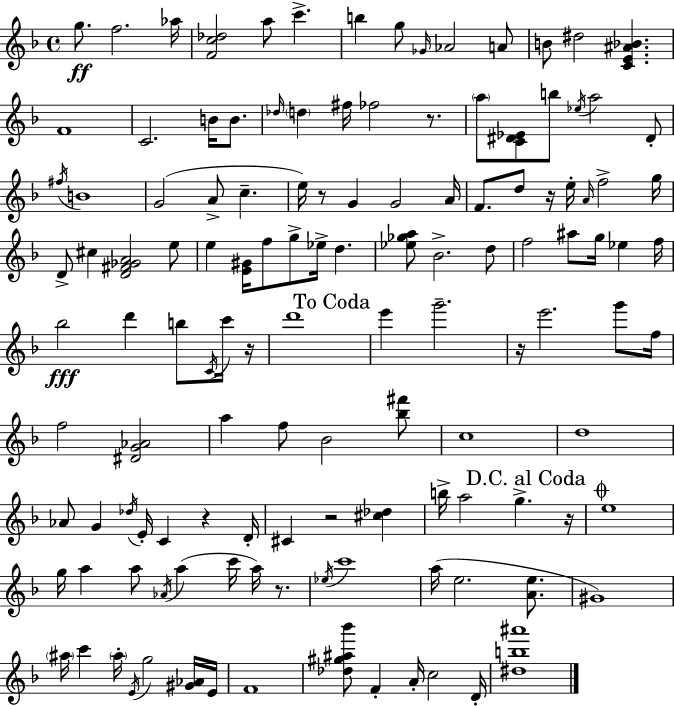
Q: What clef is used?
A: treble